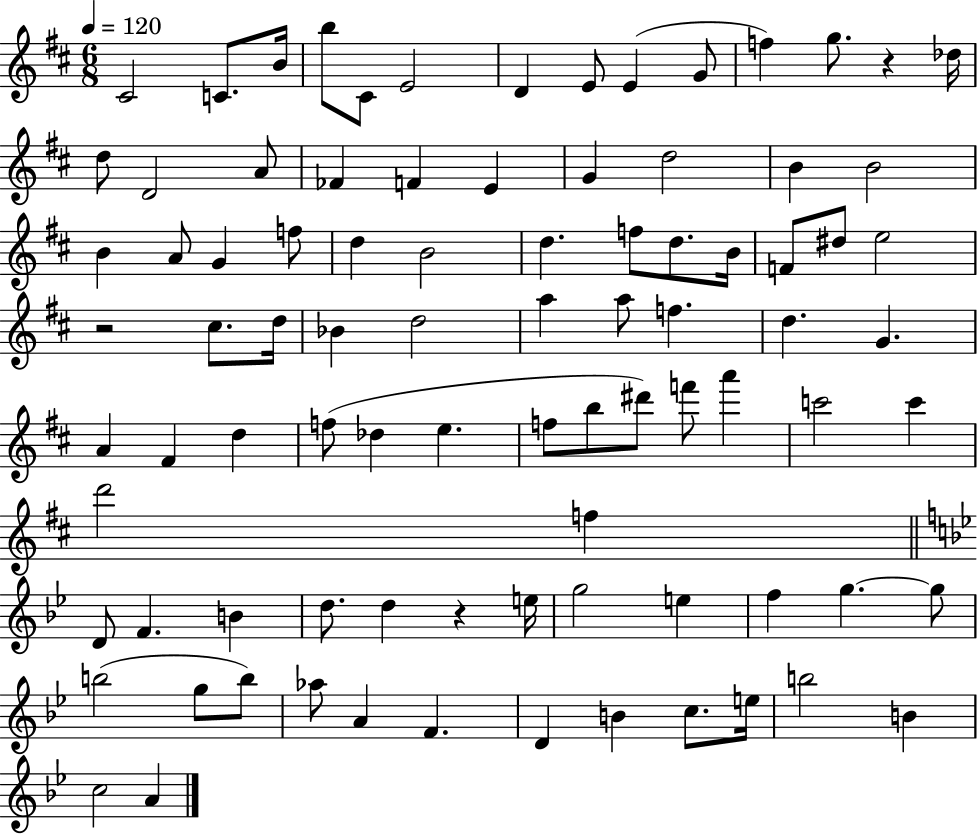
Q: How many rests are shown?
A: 3